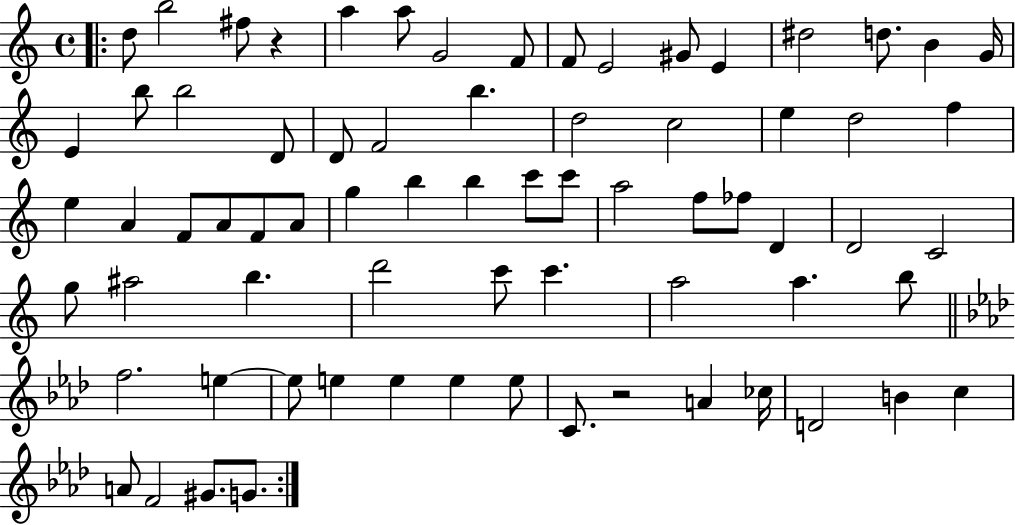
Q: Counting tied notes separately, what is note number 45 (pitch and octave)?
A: G5